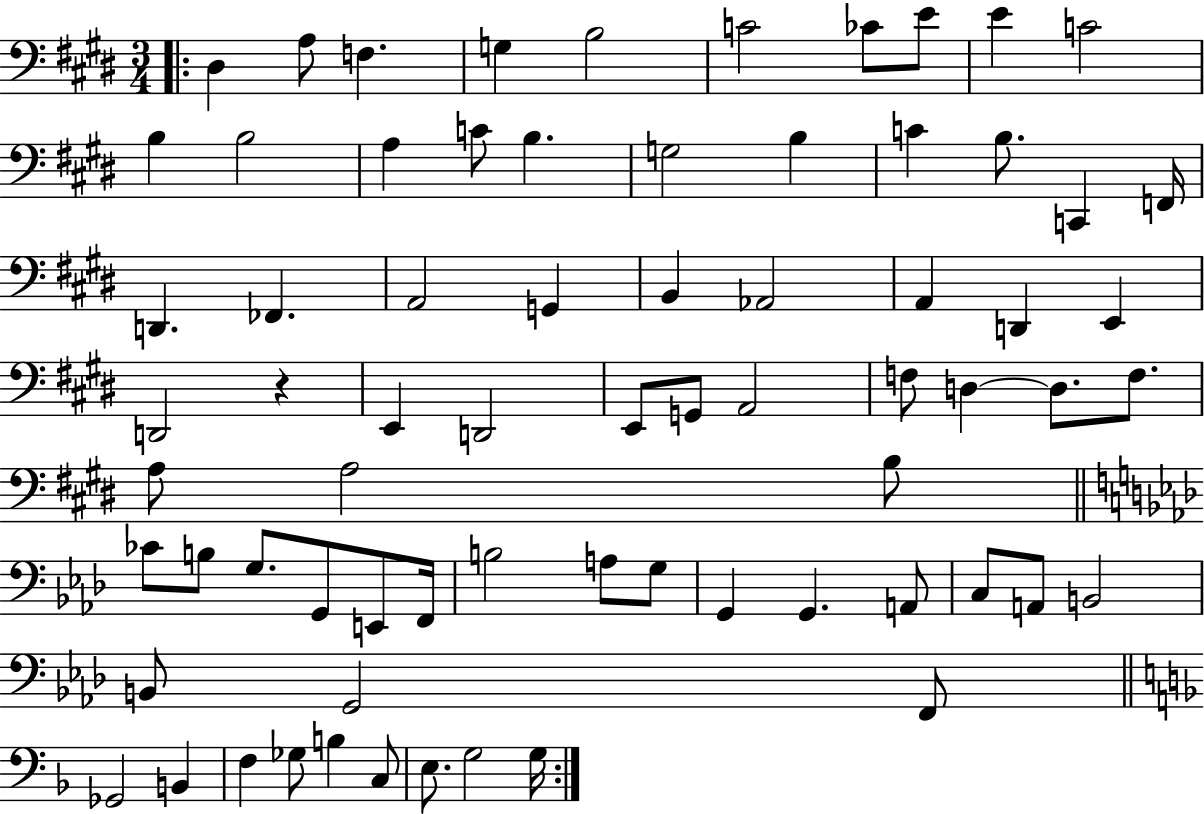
X:1
T:
M:3/4
L:1/8
K:E clef=bass
|: D,2 A, =F,3 | =G,2 B,4 | =C4 _C E | E2 =C4 |
B,2 B,4 | A,2 =C B,3 | =G,4 B,2 | =C2 B,3/2 =C,,2 =F,,/2 |
=D,,3 _F,,3 | A,,4 =G,,2 | B,,2 _A,,4 | A,,2 =D,,2 E,,2 |
=D,,4 z2 | E,,2 =D,,4 | E,, =G,, A,,4 | =F, =D,2- =D,3/2 =F,3/2 |
A, A,4 B, ||
K:Ab clef=bass
_C =B, G,3/2 G,, =E,, F,,/2 | =B,4 =A, G, | G,,2 G,,3 =A,, | C, =A,, =B,,4 |
=B,, G,,4 F,, ||
K:F clef=bass
_G,,4 =B,,2 | F,2 _G, =B,2 C, | E,3/2 G,4 G,/2 :|